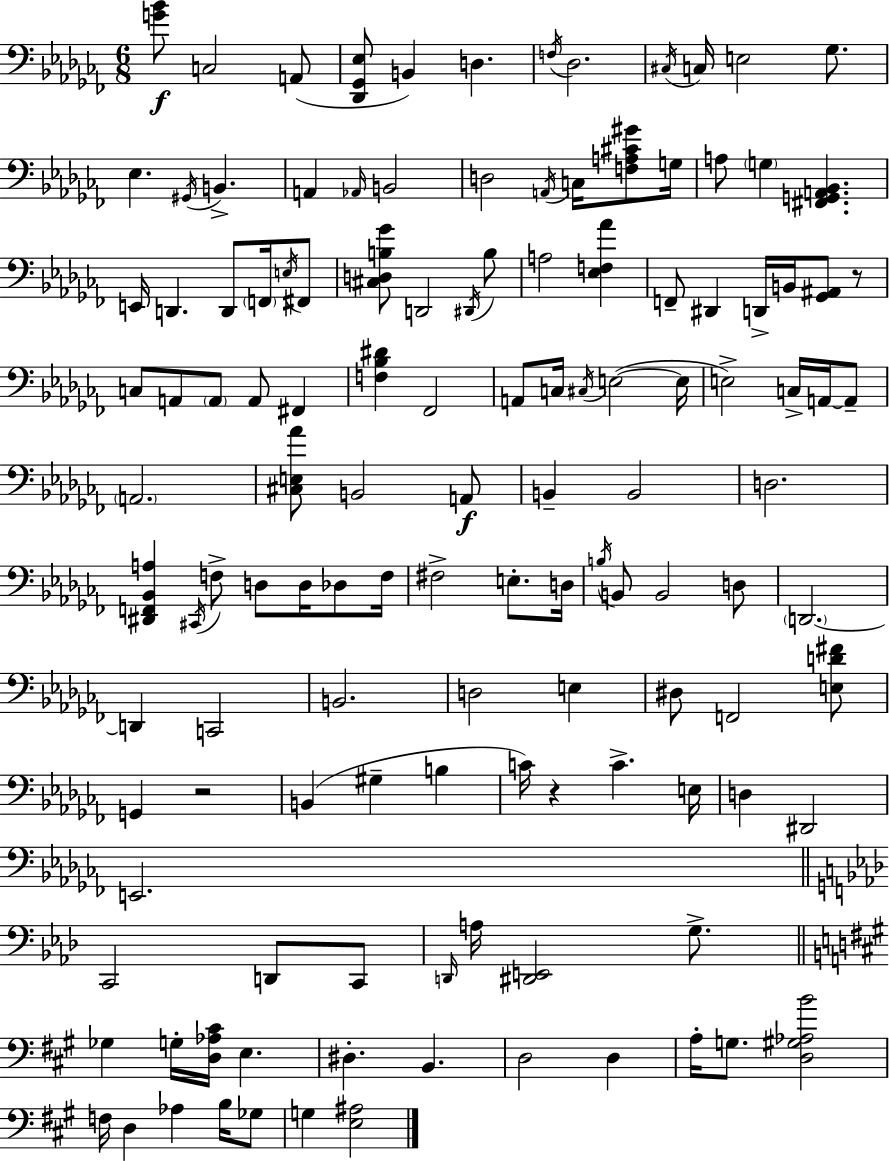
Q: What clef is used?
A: bass